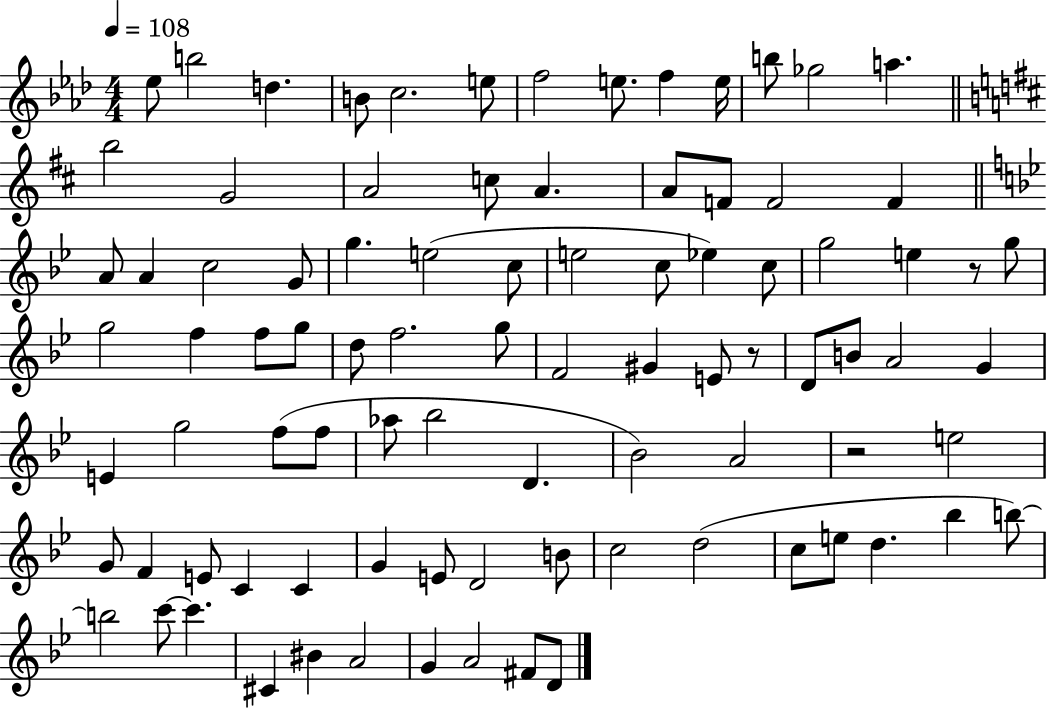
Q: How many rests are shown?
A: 3